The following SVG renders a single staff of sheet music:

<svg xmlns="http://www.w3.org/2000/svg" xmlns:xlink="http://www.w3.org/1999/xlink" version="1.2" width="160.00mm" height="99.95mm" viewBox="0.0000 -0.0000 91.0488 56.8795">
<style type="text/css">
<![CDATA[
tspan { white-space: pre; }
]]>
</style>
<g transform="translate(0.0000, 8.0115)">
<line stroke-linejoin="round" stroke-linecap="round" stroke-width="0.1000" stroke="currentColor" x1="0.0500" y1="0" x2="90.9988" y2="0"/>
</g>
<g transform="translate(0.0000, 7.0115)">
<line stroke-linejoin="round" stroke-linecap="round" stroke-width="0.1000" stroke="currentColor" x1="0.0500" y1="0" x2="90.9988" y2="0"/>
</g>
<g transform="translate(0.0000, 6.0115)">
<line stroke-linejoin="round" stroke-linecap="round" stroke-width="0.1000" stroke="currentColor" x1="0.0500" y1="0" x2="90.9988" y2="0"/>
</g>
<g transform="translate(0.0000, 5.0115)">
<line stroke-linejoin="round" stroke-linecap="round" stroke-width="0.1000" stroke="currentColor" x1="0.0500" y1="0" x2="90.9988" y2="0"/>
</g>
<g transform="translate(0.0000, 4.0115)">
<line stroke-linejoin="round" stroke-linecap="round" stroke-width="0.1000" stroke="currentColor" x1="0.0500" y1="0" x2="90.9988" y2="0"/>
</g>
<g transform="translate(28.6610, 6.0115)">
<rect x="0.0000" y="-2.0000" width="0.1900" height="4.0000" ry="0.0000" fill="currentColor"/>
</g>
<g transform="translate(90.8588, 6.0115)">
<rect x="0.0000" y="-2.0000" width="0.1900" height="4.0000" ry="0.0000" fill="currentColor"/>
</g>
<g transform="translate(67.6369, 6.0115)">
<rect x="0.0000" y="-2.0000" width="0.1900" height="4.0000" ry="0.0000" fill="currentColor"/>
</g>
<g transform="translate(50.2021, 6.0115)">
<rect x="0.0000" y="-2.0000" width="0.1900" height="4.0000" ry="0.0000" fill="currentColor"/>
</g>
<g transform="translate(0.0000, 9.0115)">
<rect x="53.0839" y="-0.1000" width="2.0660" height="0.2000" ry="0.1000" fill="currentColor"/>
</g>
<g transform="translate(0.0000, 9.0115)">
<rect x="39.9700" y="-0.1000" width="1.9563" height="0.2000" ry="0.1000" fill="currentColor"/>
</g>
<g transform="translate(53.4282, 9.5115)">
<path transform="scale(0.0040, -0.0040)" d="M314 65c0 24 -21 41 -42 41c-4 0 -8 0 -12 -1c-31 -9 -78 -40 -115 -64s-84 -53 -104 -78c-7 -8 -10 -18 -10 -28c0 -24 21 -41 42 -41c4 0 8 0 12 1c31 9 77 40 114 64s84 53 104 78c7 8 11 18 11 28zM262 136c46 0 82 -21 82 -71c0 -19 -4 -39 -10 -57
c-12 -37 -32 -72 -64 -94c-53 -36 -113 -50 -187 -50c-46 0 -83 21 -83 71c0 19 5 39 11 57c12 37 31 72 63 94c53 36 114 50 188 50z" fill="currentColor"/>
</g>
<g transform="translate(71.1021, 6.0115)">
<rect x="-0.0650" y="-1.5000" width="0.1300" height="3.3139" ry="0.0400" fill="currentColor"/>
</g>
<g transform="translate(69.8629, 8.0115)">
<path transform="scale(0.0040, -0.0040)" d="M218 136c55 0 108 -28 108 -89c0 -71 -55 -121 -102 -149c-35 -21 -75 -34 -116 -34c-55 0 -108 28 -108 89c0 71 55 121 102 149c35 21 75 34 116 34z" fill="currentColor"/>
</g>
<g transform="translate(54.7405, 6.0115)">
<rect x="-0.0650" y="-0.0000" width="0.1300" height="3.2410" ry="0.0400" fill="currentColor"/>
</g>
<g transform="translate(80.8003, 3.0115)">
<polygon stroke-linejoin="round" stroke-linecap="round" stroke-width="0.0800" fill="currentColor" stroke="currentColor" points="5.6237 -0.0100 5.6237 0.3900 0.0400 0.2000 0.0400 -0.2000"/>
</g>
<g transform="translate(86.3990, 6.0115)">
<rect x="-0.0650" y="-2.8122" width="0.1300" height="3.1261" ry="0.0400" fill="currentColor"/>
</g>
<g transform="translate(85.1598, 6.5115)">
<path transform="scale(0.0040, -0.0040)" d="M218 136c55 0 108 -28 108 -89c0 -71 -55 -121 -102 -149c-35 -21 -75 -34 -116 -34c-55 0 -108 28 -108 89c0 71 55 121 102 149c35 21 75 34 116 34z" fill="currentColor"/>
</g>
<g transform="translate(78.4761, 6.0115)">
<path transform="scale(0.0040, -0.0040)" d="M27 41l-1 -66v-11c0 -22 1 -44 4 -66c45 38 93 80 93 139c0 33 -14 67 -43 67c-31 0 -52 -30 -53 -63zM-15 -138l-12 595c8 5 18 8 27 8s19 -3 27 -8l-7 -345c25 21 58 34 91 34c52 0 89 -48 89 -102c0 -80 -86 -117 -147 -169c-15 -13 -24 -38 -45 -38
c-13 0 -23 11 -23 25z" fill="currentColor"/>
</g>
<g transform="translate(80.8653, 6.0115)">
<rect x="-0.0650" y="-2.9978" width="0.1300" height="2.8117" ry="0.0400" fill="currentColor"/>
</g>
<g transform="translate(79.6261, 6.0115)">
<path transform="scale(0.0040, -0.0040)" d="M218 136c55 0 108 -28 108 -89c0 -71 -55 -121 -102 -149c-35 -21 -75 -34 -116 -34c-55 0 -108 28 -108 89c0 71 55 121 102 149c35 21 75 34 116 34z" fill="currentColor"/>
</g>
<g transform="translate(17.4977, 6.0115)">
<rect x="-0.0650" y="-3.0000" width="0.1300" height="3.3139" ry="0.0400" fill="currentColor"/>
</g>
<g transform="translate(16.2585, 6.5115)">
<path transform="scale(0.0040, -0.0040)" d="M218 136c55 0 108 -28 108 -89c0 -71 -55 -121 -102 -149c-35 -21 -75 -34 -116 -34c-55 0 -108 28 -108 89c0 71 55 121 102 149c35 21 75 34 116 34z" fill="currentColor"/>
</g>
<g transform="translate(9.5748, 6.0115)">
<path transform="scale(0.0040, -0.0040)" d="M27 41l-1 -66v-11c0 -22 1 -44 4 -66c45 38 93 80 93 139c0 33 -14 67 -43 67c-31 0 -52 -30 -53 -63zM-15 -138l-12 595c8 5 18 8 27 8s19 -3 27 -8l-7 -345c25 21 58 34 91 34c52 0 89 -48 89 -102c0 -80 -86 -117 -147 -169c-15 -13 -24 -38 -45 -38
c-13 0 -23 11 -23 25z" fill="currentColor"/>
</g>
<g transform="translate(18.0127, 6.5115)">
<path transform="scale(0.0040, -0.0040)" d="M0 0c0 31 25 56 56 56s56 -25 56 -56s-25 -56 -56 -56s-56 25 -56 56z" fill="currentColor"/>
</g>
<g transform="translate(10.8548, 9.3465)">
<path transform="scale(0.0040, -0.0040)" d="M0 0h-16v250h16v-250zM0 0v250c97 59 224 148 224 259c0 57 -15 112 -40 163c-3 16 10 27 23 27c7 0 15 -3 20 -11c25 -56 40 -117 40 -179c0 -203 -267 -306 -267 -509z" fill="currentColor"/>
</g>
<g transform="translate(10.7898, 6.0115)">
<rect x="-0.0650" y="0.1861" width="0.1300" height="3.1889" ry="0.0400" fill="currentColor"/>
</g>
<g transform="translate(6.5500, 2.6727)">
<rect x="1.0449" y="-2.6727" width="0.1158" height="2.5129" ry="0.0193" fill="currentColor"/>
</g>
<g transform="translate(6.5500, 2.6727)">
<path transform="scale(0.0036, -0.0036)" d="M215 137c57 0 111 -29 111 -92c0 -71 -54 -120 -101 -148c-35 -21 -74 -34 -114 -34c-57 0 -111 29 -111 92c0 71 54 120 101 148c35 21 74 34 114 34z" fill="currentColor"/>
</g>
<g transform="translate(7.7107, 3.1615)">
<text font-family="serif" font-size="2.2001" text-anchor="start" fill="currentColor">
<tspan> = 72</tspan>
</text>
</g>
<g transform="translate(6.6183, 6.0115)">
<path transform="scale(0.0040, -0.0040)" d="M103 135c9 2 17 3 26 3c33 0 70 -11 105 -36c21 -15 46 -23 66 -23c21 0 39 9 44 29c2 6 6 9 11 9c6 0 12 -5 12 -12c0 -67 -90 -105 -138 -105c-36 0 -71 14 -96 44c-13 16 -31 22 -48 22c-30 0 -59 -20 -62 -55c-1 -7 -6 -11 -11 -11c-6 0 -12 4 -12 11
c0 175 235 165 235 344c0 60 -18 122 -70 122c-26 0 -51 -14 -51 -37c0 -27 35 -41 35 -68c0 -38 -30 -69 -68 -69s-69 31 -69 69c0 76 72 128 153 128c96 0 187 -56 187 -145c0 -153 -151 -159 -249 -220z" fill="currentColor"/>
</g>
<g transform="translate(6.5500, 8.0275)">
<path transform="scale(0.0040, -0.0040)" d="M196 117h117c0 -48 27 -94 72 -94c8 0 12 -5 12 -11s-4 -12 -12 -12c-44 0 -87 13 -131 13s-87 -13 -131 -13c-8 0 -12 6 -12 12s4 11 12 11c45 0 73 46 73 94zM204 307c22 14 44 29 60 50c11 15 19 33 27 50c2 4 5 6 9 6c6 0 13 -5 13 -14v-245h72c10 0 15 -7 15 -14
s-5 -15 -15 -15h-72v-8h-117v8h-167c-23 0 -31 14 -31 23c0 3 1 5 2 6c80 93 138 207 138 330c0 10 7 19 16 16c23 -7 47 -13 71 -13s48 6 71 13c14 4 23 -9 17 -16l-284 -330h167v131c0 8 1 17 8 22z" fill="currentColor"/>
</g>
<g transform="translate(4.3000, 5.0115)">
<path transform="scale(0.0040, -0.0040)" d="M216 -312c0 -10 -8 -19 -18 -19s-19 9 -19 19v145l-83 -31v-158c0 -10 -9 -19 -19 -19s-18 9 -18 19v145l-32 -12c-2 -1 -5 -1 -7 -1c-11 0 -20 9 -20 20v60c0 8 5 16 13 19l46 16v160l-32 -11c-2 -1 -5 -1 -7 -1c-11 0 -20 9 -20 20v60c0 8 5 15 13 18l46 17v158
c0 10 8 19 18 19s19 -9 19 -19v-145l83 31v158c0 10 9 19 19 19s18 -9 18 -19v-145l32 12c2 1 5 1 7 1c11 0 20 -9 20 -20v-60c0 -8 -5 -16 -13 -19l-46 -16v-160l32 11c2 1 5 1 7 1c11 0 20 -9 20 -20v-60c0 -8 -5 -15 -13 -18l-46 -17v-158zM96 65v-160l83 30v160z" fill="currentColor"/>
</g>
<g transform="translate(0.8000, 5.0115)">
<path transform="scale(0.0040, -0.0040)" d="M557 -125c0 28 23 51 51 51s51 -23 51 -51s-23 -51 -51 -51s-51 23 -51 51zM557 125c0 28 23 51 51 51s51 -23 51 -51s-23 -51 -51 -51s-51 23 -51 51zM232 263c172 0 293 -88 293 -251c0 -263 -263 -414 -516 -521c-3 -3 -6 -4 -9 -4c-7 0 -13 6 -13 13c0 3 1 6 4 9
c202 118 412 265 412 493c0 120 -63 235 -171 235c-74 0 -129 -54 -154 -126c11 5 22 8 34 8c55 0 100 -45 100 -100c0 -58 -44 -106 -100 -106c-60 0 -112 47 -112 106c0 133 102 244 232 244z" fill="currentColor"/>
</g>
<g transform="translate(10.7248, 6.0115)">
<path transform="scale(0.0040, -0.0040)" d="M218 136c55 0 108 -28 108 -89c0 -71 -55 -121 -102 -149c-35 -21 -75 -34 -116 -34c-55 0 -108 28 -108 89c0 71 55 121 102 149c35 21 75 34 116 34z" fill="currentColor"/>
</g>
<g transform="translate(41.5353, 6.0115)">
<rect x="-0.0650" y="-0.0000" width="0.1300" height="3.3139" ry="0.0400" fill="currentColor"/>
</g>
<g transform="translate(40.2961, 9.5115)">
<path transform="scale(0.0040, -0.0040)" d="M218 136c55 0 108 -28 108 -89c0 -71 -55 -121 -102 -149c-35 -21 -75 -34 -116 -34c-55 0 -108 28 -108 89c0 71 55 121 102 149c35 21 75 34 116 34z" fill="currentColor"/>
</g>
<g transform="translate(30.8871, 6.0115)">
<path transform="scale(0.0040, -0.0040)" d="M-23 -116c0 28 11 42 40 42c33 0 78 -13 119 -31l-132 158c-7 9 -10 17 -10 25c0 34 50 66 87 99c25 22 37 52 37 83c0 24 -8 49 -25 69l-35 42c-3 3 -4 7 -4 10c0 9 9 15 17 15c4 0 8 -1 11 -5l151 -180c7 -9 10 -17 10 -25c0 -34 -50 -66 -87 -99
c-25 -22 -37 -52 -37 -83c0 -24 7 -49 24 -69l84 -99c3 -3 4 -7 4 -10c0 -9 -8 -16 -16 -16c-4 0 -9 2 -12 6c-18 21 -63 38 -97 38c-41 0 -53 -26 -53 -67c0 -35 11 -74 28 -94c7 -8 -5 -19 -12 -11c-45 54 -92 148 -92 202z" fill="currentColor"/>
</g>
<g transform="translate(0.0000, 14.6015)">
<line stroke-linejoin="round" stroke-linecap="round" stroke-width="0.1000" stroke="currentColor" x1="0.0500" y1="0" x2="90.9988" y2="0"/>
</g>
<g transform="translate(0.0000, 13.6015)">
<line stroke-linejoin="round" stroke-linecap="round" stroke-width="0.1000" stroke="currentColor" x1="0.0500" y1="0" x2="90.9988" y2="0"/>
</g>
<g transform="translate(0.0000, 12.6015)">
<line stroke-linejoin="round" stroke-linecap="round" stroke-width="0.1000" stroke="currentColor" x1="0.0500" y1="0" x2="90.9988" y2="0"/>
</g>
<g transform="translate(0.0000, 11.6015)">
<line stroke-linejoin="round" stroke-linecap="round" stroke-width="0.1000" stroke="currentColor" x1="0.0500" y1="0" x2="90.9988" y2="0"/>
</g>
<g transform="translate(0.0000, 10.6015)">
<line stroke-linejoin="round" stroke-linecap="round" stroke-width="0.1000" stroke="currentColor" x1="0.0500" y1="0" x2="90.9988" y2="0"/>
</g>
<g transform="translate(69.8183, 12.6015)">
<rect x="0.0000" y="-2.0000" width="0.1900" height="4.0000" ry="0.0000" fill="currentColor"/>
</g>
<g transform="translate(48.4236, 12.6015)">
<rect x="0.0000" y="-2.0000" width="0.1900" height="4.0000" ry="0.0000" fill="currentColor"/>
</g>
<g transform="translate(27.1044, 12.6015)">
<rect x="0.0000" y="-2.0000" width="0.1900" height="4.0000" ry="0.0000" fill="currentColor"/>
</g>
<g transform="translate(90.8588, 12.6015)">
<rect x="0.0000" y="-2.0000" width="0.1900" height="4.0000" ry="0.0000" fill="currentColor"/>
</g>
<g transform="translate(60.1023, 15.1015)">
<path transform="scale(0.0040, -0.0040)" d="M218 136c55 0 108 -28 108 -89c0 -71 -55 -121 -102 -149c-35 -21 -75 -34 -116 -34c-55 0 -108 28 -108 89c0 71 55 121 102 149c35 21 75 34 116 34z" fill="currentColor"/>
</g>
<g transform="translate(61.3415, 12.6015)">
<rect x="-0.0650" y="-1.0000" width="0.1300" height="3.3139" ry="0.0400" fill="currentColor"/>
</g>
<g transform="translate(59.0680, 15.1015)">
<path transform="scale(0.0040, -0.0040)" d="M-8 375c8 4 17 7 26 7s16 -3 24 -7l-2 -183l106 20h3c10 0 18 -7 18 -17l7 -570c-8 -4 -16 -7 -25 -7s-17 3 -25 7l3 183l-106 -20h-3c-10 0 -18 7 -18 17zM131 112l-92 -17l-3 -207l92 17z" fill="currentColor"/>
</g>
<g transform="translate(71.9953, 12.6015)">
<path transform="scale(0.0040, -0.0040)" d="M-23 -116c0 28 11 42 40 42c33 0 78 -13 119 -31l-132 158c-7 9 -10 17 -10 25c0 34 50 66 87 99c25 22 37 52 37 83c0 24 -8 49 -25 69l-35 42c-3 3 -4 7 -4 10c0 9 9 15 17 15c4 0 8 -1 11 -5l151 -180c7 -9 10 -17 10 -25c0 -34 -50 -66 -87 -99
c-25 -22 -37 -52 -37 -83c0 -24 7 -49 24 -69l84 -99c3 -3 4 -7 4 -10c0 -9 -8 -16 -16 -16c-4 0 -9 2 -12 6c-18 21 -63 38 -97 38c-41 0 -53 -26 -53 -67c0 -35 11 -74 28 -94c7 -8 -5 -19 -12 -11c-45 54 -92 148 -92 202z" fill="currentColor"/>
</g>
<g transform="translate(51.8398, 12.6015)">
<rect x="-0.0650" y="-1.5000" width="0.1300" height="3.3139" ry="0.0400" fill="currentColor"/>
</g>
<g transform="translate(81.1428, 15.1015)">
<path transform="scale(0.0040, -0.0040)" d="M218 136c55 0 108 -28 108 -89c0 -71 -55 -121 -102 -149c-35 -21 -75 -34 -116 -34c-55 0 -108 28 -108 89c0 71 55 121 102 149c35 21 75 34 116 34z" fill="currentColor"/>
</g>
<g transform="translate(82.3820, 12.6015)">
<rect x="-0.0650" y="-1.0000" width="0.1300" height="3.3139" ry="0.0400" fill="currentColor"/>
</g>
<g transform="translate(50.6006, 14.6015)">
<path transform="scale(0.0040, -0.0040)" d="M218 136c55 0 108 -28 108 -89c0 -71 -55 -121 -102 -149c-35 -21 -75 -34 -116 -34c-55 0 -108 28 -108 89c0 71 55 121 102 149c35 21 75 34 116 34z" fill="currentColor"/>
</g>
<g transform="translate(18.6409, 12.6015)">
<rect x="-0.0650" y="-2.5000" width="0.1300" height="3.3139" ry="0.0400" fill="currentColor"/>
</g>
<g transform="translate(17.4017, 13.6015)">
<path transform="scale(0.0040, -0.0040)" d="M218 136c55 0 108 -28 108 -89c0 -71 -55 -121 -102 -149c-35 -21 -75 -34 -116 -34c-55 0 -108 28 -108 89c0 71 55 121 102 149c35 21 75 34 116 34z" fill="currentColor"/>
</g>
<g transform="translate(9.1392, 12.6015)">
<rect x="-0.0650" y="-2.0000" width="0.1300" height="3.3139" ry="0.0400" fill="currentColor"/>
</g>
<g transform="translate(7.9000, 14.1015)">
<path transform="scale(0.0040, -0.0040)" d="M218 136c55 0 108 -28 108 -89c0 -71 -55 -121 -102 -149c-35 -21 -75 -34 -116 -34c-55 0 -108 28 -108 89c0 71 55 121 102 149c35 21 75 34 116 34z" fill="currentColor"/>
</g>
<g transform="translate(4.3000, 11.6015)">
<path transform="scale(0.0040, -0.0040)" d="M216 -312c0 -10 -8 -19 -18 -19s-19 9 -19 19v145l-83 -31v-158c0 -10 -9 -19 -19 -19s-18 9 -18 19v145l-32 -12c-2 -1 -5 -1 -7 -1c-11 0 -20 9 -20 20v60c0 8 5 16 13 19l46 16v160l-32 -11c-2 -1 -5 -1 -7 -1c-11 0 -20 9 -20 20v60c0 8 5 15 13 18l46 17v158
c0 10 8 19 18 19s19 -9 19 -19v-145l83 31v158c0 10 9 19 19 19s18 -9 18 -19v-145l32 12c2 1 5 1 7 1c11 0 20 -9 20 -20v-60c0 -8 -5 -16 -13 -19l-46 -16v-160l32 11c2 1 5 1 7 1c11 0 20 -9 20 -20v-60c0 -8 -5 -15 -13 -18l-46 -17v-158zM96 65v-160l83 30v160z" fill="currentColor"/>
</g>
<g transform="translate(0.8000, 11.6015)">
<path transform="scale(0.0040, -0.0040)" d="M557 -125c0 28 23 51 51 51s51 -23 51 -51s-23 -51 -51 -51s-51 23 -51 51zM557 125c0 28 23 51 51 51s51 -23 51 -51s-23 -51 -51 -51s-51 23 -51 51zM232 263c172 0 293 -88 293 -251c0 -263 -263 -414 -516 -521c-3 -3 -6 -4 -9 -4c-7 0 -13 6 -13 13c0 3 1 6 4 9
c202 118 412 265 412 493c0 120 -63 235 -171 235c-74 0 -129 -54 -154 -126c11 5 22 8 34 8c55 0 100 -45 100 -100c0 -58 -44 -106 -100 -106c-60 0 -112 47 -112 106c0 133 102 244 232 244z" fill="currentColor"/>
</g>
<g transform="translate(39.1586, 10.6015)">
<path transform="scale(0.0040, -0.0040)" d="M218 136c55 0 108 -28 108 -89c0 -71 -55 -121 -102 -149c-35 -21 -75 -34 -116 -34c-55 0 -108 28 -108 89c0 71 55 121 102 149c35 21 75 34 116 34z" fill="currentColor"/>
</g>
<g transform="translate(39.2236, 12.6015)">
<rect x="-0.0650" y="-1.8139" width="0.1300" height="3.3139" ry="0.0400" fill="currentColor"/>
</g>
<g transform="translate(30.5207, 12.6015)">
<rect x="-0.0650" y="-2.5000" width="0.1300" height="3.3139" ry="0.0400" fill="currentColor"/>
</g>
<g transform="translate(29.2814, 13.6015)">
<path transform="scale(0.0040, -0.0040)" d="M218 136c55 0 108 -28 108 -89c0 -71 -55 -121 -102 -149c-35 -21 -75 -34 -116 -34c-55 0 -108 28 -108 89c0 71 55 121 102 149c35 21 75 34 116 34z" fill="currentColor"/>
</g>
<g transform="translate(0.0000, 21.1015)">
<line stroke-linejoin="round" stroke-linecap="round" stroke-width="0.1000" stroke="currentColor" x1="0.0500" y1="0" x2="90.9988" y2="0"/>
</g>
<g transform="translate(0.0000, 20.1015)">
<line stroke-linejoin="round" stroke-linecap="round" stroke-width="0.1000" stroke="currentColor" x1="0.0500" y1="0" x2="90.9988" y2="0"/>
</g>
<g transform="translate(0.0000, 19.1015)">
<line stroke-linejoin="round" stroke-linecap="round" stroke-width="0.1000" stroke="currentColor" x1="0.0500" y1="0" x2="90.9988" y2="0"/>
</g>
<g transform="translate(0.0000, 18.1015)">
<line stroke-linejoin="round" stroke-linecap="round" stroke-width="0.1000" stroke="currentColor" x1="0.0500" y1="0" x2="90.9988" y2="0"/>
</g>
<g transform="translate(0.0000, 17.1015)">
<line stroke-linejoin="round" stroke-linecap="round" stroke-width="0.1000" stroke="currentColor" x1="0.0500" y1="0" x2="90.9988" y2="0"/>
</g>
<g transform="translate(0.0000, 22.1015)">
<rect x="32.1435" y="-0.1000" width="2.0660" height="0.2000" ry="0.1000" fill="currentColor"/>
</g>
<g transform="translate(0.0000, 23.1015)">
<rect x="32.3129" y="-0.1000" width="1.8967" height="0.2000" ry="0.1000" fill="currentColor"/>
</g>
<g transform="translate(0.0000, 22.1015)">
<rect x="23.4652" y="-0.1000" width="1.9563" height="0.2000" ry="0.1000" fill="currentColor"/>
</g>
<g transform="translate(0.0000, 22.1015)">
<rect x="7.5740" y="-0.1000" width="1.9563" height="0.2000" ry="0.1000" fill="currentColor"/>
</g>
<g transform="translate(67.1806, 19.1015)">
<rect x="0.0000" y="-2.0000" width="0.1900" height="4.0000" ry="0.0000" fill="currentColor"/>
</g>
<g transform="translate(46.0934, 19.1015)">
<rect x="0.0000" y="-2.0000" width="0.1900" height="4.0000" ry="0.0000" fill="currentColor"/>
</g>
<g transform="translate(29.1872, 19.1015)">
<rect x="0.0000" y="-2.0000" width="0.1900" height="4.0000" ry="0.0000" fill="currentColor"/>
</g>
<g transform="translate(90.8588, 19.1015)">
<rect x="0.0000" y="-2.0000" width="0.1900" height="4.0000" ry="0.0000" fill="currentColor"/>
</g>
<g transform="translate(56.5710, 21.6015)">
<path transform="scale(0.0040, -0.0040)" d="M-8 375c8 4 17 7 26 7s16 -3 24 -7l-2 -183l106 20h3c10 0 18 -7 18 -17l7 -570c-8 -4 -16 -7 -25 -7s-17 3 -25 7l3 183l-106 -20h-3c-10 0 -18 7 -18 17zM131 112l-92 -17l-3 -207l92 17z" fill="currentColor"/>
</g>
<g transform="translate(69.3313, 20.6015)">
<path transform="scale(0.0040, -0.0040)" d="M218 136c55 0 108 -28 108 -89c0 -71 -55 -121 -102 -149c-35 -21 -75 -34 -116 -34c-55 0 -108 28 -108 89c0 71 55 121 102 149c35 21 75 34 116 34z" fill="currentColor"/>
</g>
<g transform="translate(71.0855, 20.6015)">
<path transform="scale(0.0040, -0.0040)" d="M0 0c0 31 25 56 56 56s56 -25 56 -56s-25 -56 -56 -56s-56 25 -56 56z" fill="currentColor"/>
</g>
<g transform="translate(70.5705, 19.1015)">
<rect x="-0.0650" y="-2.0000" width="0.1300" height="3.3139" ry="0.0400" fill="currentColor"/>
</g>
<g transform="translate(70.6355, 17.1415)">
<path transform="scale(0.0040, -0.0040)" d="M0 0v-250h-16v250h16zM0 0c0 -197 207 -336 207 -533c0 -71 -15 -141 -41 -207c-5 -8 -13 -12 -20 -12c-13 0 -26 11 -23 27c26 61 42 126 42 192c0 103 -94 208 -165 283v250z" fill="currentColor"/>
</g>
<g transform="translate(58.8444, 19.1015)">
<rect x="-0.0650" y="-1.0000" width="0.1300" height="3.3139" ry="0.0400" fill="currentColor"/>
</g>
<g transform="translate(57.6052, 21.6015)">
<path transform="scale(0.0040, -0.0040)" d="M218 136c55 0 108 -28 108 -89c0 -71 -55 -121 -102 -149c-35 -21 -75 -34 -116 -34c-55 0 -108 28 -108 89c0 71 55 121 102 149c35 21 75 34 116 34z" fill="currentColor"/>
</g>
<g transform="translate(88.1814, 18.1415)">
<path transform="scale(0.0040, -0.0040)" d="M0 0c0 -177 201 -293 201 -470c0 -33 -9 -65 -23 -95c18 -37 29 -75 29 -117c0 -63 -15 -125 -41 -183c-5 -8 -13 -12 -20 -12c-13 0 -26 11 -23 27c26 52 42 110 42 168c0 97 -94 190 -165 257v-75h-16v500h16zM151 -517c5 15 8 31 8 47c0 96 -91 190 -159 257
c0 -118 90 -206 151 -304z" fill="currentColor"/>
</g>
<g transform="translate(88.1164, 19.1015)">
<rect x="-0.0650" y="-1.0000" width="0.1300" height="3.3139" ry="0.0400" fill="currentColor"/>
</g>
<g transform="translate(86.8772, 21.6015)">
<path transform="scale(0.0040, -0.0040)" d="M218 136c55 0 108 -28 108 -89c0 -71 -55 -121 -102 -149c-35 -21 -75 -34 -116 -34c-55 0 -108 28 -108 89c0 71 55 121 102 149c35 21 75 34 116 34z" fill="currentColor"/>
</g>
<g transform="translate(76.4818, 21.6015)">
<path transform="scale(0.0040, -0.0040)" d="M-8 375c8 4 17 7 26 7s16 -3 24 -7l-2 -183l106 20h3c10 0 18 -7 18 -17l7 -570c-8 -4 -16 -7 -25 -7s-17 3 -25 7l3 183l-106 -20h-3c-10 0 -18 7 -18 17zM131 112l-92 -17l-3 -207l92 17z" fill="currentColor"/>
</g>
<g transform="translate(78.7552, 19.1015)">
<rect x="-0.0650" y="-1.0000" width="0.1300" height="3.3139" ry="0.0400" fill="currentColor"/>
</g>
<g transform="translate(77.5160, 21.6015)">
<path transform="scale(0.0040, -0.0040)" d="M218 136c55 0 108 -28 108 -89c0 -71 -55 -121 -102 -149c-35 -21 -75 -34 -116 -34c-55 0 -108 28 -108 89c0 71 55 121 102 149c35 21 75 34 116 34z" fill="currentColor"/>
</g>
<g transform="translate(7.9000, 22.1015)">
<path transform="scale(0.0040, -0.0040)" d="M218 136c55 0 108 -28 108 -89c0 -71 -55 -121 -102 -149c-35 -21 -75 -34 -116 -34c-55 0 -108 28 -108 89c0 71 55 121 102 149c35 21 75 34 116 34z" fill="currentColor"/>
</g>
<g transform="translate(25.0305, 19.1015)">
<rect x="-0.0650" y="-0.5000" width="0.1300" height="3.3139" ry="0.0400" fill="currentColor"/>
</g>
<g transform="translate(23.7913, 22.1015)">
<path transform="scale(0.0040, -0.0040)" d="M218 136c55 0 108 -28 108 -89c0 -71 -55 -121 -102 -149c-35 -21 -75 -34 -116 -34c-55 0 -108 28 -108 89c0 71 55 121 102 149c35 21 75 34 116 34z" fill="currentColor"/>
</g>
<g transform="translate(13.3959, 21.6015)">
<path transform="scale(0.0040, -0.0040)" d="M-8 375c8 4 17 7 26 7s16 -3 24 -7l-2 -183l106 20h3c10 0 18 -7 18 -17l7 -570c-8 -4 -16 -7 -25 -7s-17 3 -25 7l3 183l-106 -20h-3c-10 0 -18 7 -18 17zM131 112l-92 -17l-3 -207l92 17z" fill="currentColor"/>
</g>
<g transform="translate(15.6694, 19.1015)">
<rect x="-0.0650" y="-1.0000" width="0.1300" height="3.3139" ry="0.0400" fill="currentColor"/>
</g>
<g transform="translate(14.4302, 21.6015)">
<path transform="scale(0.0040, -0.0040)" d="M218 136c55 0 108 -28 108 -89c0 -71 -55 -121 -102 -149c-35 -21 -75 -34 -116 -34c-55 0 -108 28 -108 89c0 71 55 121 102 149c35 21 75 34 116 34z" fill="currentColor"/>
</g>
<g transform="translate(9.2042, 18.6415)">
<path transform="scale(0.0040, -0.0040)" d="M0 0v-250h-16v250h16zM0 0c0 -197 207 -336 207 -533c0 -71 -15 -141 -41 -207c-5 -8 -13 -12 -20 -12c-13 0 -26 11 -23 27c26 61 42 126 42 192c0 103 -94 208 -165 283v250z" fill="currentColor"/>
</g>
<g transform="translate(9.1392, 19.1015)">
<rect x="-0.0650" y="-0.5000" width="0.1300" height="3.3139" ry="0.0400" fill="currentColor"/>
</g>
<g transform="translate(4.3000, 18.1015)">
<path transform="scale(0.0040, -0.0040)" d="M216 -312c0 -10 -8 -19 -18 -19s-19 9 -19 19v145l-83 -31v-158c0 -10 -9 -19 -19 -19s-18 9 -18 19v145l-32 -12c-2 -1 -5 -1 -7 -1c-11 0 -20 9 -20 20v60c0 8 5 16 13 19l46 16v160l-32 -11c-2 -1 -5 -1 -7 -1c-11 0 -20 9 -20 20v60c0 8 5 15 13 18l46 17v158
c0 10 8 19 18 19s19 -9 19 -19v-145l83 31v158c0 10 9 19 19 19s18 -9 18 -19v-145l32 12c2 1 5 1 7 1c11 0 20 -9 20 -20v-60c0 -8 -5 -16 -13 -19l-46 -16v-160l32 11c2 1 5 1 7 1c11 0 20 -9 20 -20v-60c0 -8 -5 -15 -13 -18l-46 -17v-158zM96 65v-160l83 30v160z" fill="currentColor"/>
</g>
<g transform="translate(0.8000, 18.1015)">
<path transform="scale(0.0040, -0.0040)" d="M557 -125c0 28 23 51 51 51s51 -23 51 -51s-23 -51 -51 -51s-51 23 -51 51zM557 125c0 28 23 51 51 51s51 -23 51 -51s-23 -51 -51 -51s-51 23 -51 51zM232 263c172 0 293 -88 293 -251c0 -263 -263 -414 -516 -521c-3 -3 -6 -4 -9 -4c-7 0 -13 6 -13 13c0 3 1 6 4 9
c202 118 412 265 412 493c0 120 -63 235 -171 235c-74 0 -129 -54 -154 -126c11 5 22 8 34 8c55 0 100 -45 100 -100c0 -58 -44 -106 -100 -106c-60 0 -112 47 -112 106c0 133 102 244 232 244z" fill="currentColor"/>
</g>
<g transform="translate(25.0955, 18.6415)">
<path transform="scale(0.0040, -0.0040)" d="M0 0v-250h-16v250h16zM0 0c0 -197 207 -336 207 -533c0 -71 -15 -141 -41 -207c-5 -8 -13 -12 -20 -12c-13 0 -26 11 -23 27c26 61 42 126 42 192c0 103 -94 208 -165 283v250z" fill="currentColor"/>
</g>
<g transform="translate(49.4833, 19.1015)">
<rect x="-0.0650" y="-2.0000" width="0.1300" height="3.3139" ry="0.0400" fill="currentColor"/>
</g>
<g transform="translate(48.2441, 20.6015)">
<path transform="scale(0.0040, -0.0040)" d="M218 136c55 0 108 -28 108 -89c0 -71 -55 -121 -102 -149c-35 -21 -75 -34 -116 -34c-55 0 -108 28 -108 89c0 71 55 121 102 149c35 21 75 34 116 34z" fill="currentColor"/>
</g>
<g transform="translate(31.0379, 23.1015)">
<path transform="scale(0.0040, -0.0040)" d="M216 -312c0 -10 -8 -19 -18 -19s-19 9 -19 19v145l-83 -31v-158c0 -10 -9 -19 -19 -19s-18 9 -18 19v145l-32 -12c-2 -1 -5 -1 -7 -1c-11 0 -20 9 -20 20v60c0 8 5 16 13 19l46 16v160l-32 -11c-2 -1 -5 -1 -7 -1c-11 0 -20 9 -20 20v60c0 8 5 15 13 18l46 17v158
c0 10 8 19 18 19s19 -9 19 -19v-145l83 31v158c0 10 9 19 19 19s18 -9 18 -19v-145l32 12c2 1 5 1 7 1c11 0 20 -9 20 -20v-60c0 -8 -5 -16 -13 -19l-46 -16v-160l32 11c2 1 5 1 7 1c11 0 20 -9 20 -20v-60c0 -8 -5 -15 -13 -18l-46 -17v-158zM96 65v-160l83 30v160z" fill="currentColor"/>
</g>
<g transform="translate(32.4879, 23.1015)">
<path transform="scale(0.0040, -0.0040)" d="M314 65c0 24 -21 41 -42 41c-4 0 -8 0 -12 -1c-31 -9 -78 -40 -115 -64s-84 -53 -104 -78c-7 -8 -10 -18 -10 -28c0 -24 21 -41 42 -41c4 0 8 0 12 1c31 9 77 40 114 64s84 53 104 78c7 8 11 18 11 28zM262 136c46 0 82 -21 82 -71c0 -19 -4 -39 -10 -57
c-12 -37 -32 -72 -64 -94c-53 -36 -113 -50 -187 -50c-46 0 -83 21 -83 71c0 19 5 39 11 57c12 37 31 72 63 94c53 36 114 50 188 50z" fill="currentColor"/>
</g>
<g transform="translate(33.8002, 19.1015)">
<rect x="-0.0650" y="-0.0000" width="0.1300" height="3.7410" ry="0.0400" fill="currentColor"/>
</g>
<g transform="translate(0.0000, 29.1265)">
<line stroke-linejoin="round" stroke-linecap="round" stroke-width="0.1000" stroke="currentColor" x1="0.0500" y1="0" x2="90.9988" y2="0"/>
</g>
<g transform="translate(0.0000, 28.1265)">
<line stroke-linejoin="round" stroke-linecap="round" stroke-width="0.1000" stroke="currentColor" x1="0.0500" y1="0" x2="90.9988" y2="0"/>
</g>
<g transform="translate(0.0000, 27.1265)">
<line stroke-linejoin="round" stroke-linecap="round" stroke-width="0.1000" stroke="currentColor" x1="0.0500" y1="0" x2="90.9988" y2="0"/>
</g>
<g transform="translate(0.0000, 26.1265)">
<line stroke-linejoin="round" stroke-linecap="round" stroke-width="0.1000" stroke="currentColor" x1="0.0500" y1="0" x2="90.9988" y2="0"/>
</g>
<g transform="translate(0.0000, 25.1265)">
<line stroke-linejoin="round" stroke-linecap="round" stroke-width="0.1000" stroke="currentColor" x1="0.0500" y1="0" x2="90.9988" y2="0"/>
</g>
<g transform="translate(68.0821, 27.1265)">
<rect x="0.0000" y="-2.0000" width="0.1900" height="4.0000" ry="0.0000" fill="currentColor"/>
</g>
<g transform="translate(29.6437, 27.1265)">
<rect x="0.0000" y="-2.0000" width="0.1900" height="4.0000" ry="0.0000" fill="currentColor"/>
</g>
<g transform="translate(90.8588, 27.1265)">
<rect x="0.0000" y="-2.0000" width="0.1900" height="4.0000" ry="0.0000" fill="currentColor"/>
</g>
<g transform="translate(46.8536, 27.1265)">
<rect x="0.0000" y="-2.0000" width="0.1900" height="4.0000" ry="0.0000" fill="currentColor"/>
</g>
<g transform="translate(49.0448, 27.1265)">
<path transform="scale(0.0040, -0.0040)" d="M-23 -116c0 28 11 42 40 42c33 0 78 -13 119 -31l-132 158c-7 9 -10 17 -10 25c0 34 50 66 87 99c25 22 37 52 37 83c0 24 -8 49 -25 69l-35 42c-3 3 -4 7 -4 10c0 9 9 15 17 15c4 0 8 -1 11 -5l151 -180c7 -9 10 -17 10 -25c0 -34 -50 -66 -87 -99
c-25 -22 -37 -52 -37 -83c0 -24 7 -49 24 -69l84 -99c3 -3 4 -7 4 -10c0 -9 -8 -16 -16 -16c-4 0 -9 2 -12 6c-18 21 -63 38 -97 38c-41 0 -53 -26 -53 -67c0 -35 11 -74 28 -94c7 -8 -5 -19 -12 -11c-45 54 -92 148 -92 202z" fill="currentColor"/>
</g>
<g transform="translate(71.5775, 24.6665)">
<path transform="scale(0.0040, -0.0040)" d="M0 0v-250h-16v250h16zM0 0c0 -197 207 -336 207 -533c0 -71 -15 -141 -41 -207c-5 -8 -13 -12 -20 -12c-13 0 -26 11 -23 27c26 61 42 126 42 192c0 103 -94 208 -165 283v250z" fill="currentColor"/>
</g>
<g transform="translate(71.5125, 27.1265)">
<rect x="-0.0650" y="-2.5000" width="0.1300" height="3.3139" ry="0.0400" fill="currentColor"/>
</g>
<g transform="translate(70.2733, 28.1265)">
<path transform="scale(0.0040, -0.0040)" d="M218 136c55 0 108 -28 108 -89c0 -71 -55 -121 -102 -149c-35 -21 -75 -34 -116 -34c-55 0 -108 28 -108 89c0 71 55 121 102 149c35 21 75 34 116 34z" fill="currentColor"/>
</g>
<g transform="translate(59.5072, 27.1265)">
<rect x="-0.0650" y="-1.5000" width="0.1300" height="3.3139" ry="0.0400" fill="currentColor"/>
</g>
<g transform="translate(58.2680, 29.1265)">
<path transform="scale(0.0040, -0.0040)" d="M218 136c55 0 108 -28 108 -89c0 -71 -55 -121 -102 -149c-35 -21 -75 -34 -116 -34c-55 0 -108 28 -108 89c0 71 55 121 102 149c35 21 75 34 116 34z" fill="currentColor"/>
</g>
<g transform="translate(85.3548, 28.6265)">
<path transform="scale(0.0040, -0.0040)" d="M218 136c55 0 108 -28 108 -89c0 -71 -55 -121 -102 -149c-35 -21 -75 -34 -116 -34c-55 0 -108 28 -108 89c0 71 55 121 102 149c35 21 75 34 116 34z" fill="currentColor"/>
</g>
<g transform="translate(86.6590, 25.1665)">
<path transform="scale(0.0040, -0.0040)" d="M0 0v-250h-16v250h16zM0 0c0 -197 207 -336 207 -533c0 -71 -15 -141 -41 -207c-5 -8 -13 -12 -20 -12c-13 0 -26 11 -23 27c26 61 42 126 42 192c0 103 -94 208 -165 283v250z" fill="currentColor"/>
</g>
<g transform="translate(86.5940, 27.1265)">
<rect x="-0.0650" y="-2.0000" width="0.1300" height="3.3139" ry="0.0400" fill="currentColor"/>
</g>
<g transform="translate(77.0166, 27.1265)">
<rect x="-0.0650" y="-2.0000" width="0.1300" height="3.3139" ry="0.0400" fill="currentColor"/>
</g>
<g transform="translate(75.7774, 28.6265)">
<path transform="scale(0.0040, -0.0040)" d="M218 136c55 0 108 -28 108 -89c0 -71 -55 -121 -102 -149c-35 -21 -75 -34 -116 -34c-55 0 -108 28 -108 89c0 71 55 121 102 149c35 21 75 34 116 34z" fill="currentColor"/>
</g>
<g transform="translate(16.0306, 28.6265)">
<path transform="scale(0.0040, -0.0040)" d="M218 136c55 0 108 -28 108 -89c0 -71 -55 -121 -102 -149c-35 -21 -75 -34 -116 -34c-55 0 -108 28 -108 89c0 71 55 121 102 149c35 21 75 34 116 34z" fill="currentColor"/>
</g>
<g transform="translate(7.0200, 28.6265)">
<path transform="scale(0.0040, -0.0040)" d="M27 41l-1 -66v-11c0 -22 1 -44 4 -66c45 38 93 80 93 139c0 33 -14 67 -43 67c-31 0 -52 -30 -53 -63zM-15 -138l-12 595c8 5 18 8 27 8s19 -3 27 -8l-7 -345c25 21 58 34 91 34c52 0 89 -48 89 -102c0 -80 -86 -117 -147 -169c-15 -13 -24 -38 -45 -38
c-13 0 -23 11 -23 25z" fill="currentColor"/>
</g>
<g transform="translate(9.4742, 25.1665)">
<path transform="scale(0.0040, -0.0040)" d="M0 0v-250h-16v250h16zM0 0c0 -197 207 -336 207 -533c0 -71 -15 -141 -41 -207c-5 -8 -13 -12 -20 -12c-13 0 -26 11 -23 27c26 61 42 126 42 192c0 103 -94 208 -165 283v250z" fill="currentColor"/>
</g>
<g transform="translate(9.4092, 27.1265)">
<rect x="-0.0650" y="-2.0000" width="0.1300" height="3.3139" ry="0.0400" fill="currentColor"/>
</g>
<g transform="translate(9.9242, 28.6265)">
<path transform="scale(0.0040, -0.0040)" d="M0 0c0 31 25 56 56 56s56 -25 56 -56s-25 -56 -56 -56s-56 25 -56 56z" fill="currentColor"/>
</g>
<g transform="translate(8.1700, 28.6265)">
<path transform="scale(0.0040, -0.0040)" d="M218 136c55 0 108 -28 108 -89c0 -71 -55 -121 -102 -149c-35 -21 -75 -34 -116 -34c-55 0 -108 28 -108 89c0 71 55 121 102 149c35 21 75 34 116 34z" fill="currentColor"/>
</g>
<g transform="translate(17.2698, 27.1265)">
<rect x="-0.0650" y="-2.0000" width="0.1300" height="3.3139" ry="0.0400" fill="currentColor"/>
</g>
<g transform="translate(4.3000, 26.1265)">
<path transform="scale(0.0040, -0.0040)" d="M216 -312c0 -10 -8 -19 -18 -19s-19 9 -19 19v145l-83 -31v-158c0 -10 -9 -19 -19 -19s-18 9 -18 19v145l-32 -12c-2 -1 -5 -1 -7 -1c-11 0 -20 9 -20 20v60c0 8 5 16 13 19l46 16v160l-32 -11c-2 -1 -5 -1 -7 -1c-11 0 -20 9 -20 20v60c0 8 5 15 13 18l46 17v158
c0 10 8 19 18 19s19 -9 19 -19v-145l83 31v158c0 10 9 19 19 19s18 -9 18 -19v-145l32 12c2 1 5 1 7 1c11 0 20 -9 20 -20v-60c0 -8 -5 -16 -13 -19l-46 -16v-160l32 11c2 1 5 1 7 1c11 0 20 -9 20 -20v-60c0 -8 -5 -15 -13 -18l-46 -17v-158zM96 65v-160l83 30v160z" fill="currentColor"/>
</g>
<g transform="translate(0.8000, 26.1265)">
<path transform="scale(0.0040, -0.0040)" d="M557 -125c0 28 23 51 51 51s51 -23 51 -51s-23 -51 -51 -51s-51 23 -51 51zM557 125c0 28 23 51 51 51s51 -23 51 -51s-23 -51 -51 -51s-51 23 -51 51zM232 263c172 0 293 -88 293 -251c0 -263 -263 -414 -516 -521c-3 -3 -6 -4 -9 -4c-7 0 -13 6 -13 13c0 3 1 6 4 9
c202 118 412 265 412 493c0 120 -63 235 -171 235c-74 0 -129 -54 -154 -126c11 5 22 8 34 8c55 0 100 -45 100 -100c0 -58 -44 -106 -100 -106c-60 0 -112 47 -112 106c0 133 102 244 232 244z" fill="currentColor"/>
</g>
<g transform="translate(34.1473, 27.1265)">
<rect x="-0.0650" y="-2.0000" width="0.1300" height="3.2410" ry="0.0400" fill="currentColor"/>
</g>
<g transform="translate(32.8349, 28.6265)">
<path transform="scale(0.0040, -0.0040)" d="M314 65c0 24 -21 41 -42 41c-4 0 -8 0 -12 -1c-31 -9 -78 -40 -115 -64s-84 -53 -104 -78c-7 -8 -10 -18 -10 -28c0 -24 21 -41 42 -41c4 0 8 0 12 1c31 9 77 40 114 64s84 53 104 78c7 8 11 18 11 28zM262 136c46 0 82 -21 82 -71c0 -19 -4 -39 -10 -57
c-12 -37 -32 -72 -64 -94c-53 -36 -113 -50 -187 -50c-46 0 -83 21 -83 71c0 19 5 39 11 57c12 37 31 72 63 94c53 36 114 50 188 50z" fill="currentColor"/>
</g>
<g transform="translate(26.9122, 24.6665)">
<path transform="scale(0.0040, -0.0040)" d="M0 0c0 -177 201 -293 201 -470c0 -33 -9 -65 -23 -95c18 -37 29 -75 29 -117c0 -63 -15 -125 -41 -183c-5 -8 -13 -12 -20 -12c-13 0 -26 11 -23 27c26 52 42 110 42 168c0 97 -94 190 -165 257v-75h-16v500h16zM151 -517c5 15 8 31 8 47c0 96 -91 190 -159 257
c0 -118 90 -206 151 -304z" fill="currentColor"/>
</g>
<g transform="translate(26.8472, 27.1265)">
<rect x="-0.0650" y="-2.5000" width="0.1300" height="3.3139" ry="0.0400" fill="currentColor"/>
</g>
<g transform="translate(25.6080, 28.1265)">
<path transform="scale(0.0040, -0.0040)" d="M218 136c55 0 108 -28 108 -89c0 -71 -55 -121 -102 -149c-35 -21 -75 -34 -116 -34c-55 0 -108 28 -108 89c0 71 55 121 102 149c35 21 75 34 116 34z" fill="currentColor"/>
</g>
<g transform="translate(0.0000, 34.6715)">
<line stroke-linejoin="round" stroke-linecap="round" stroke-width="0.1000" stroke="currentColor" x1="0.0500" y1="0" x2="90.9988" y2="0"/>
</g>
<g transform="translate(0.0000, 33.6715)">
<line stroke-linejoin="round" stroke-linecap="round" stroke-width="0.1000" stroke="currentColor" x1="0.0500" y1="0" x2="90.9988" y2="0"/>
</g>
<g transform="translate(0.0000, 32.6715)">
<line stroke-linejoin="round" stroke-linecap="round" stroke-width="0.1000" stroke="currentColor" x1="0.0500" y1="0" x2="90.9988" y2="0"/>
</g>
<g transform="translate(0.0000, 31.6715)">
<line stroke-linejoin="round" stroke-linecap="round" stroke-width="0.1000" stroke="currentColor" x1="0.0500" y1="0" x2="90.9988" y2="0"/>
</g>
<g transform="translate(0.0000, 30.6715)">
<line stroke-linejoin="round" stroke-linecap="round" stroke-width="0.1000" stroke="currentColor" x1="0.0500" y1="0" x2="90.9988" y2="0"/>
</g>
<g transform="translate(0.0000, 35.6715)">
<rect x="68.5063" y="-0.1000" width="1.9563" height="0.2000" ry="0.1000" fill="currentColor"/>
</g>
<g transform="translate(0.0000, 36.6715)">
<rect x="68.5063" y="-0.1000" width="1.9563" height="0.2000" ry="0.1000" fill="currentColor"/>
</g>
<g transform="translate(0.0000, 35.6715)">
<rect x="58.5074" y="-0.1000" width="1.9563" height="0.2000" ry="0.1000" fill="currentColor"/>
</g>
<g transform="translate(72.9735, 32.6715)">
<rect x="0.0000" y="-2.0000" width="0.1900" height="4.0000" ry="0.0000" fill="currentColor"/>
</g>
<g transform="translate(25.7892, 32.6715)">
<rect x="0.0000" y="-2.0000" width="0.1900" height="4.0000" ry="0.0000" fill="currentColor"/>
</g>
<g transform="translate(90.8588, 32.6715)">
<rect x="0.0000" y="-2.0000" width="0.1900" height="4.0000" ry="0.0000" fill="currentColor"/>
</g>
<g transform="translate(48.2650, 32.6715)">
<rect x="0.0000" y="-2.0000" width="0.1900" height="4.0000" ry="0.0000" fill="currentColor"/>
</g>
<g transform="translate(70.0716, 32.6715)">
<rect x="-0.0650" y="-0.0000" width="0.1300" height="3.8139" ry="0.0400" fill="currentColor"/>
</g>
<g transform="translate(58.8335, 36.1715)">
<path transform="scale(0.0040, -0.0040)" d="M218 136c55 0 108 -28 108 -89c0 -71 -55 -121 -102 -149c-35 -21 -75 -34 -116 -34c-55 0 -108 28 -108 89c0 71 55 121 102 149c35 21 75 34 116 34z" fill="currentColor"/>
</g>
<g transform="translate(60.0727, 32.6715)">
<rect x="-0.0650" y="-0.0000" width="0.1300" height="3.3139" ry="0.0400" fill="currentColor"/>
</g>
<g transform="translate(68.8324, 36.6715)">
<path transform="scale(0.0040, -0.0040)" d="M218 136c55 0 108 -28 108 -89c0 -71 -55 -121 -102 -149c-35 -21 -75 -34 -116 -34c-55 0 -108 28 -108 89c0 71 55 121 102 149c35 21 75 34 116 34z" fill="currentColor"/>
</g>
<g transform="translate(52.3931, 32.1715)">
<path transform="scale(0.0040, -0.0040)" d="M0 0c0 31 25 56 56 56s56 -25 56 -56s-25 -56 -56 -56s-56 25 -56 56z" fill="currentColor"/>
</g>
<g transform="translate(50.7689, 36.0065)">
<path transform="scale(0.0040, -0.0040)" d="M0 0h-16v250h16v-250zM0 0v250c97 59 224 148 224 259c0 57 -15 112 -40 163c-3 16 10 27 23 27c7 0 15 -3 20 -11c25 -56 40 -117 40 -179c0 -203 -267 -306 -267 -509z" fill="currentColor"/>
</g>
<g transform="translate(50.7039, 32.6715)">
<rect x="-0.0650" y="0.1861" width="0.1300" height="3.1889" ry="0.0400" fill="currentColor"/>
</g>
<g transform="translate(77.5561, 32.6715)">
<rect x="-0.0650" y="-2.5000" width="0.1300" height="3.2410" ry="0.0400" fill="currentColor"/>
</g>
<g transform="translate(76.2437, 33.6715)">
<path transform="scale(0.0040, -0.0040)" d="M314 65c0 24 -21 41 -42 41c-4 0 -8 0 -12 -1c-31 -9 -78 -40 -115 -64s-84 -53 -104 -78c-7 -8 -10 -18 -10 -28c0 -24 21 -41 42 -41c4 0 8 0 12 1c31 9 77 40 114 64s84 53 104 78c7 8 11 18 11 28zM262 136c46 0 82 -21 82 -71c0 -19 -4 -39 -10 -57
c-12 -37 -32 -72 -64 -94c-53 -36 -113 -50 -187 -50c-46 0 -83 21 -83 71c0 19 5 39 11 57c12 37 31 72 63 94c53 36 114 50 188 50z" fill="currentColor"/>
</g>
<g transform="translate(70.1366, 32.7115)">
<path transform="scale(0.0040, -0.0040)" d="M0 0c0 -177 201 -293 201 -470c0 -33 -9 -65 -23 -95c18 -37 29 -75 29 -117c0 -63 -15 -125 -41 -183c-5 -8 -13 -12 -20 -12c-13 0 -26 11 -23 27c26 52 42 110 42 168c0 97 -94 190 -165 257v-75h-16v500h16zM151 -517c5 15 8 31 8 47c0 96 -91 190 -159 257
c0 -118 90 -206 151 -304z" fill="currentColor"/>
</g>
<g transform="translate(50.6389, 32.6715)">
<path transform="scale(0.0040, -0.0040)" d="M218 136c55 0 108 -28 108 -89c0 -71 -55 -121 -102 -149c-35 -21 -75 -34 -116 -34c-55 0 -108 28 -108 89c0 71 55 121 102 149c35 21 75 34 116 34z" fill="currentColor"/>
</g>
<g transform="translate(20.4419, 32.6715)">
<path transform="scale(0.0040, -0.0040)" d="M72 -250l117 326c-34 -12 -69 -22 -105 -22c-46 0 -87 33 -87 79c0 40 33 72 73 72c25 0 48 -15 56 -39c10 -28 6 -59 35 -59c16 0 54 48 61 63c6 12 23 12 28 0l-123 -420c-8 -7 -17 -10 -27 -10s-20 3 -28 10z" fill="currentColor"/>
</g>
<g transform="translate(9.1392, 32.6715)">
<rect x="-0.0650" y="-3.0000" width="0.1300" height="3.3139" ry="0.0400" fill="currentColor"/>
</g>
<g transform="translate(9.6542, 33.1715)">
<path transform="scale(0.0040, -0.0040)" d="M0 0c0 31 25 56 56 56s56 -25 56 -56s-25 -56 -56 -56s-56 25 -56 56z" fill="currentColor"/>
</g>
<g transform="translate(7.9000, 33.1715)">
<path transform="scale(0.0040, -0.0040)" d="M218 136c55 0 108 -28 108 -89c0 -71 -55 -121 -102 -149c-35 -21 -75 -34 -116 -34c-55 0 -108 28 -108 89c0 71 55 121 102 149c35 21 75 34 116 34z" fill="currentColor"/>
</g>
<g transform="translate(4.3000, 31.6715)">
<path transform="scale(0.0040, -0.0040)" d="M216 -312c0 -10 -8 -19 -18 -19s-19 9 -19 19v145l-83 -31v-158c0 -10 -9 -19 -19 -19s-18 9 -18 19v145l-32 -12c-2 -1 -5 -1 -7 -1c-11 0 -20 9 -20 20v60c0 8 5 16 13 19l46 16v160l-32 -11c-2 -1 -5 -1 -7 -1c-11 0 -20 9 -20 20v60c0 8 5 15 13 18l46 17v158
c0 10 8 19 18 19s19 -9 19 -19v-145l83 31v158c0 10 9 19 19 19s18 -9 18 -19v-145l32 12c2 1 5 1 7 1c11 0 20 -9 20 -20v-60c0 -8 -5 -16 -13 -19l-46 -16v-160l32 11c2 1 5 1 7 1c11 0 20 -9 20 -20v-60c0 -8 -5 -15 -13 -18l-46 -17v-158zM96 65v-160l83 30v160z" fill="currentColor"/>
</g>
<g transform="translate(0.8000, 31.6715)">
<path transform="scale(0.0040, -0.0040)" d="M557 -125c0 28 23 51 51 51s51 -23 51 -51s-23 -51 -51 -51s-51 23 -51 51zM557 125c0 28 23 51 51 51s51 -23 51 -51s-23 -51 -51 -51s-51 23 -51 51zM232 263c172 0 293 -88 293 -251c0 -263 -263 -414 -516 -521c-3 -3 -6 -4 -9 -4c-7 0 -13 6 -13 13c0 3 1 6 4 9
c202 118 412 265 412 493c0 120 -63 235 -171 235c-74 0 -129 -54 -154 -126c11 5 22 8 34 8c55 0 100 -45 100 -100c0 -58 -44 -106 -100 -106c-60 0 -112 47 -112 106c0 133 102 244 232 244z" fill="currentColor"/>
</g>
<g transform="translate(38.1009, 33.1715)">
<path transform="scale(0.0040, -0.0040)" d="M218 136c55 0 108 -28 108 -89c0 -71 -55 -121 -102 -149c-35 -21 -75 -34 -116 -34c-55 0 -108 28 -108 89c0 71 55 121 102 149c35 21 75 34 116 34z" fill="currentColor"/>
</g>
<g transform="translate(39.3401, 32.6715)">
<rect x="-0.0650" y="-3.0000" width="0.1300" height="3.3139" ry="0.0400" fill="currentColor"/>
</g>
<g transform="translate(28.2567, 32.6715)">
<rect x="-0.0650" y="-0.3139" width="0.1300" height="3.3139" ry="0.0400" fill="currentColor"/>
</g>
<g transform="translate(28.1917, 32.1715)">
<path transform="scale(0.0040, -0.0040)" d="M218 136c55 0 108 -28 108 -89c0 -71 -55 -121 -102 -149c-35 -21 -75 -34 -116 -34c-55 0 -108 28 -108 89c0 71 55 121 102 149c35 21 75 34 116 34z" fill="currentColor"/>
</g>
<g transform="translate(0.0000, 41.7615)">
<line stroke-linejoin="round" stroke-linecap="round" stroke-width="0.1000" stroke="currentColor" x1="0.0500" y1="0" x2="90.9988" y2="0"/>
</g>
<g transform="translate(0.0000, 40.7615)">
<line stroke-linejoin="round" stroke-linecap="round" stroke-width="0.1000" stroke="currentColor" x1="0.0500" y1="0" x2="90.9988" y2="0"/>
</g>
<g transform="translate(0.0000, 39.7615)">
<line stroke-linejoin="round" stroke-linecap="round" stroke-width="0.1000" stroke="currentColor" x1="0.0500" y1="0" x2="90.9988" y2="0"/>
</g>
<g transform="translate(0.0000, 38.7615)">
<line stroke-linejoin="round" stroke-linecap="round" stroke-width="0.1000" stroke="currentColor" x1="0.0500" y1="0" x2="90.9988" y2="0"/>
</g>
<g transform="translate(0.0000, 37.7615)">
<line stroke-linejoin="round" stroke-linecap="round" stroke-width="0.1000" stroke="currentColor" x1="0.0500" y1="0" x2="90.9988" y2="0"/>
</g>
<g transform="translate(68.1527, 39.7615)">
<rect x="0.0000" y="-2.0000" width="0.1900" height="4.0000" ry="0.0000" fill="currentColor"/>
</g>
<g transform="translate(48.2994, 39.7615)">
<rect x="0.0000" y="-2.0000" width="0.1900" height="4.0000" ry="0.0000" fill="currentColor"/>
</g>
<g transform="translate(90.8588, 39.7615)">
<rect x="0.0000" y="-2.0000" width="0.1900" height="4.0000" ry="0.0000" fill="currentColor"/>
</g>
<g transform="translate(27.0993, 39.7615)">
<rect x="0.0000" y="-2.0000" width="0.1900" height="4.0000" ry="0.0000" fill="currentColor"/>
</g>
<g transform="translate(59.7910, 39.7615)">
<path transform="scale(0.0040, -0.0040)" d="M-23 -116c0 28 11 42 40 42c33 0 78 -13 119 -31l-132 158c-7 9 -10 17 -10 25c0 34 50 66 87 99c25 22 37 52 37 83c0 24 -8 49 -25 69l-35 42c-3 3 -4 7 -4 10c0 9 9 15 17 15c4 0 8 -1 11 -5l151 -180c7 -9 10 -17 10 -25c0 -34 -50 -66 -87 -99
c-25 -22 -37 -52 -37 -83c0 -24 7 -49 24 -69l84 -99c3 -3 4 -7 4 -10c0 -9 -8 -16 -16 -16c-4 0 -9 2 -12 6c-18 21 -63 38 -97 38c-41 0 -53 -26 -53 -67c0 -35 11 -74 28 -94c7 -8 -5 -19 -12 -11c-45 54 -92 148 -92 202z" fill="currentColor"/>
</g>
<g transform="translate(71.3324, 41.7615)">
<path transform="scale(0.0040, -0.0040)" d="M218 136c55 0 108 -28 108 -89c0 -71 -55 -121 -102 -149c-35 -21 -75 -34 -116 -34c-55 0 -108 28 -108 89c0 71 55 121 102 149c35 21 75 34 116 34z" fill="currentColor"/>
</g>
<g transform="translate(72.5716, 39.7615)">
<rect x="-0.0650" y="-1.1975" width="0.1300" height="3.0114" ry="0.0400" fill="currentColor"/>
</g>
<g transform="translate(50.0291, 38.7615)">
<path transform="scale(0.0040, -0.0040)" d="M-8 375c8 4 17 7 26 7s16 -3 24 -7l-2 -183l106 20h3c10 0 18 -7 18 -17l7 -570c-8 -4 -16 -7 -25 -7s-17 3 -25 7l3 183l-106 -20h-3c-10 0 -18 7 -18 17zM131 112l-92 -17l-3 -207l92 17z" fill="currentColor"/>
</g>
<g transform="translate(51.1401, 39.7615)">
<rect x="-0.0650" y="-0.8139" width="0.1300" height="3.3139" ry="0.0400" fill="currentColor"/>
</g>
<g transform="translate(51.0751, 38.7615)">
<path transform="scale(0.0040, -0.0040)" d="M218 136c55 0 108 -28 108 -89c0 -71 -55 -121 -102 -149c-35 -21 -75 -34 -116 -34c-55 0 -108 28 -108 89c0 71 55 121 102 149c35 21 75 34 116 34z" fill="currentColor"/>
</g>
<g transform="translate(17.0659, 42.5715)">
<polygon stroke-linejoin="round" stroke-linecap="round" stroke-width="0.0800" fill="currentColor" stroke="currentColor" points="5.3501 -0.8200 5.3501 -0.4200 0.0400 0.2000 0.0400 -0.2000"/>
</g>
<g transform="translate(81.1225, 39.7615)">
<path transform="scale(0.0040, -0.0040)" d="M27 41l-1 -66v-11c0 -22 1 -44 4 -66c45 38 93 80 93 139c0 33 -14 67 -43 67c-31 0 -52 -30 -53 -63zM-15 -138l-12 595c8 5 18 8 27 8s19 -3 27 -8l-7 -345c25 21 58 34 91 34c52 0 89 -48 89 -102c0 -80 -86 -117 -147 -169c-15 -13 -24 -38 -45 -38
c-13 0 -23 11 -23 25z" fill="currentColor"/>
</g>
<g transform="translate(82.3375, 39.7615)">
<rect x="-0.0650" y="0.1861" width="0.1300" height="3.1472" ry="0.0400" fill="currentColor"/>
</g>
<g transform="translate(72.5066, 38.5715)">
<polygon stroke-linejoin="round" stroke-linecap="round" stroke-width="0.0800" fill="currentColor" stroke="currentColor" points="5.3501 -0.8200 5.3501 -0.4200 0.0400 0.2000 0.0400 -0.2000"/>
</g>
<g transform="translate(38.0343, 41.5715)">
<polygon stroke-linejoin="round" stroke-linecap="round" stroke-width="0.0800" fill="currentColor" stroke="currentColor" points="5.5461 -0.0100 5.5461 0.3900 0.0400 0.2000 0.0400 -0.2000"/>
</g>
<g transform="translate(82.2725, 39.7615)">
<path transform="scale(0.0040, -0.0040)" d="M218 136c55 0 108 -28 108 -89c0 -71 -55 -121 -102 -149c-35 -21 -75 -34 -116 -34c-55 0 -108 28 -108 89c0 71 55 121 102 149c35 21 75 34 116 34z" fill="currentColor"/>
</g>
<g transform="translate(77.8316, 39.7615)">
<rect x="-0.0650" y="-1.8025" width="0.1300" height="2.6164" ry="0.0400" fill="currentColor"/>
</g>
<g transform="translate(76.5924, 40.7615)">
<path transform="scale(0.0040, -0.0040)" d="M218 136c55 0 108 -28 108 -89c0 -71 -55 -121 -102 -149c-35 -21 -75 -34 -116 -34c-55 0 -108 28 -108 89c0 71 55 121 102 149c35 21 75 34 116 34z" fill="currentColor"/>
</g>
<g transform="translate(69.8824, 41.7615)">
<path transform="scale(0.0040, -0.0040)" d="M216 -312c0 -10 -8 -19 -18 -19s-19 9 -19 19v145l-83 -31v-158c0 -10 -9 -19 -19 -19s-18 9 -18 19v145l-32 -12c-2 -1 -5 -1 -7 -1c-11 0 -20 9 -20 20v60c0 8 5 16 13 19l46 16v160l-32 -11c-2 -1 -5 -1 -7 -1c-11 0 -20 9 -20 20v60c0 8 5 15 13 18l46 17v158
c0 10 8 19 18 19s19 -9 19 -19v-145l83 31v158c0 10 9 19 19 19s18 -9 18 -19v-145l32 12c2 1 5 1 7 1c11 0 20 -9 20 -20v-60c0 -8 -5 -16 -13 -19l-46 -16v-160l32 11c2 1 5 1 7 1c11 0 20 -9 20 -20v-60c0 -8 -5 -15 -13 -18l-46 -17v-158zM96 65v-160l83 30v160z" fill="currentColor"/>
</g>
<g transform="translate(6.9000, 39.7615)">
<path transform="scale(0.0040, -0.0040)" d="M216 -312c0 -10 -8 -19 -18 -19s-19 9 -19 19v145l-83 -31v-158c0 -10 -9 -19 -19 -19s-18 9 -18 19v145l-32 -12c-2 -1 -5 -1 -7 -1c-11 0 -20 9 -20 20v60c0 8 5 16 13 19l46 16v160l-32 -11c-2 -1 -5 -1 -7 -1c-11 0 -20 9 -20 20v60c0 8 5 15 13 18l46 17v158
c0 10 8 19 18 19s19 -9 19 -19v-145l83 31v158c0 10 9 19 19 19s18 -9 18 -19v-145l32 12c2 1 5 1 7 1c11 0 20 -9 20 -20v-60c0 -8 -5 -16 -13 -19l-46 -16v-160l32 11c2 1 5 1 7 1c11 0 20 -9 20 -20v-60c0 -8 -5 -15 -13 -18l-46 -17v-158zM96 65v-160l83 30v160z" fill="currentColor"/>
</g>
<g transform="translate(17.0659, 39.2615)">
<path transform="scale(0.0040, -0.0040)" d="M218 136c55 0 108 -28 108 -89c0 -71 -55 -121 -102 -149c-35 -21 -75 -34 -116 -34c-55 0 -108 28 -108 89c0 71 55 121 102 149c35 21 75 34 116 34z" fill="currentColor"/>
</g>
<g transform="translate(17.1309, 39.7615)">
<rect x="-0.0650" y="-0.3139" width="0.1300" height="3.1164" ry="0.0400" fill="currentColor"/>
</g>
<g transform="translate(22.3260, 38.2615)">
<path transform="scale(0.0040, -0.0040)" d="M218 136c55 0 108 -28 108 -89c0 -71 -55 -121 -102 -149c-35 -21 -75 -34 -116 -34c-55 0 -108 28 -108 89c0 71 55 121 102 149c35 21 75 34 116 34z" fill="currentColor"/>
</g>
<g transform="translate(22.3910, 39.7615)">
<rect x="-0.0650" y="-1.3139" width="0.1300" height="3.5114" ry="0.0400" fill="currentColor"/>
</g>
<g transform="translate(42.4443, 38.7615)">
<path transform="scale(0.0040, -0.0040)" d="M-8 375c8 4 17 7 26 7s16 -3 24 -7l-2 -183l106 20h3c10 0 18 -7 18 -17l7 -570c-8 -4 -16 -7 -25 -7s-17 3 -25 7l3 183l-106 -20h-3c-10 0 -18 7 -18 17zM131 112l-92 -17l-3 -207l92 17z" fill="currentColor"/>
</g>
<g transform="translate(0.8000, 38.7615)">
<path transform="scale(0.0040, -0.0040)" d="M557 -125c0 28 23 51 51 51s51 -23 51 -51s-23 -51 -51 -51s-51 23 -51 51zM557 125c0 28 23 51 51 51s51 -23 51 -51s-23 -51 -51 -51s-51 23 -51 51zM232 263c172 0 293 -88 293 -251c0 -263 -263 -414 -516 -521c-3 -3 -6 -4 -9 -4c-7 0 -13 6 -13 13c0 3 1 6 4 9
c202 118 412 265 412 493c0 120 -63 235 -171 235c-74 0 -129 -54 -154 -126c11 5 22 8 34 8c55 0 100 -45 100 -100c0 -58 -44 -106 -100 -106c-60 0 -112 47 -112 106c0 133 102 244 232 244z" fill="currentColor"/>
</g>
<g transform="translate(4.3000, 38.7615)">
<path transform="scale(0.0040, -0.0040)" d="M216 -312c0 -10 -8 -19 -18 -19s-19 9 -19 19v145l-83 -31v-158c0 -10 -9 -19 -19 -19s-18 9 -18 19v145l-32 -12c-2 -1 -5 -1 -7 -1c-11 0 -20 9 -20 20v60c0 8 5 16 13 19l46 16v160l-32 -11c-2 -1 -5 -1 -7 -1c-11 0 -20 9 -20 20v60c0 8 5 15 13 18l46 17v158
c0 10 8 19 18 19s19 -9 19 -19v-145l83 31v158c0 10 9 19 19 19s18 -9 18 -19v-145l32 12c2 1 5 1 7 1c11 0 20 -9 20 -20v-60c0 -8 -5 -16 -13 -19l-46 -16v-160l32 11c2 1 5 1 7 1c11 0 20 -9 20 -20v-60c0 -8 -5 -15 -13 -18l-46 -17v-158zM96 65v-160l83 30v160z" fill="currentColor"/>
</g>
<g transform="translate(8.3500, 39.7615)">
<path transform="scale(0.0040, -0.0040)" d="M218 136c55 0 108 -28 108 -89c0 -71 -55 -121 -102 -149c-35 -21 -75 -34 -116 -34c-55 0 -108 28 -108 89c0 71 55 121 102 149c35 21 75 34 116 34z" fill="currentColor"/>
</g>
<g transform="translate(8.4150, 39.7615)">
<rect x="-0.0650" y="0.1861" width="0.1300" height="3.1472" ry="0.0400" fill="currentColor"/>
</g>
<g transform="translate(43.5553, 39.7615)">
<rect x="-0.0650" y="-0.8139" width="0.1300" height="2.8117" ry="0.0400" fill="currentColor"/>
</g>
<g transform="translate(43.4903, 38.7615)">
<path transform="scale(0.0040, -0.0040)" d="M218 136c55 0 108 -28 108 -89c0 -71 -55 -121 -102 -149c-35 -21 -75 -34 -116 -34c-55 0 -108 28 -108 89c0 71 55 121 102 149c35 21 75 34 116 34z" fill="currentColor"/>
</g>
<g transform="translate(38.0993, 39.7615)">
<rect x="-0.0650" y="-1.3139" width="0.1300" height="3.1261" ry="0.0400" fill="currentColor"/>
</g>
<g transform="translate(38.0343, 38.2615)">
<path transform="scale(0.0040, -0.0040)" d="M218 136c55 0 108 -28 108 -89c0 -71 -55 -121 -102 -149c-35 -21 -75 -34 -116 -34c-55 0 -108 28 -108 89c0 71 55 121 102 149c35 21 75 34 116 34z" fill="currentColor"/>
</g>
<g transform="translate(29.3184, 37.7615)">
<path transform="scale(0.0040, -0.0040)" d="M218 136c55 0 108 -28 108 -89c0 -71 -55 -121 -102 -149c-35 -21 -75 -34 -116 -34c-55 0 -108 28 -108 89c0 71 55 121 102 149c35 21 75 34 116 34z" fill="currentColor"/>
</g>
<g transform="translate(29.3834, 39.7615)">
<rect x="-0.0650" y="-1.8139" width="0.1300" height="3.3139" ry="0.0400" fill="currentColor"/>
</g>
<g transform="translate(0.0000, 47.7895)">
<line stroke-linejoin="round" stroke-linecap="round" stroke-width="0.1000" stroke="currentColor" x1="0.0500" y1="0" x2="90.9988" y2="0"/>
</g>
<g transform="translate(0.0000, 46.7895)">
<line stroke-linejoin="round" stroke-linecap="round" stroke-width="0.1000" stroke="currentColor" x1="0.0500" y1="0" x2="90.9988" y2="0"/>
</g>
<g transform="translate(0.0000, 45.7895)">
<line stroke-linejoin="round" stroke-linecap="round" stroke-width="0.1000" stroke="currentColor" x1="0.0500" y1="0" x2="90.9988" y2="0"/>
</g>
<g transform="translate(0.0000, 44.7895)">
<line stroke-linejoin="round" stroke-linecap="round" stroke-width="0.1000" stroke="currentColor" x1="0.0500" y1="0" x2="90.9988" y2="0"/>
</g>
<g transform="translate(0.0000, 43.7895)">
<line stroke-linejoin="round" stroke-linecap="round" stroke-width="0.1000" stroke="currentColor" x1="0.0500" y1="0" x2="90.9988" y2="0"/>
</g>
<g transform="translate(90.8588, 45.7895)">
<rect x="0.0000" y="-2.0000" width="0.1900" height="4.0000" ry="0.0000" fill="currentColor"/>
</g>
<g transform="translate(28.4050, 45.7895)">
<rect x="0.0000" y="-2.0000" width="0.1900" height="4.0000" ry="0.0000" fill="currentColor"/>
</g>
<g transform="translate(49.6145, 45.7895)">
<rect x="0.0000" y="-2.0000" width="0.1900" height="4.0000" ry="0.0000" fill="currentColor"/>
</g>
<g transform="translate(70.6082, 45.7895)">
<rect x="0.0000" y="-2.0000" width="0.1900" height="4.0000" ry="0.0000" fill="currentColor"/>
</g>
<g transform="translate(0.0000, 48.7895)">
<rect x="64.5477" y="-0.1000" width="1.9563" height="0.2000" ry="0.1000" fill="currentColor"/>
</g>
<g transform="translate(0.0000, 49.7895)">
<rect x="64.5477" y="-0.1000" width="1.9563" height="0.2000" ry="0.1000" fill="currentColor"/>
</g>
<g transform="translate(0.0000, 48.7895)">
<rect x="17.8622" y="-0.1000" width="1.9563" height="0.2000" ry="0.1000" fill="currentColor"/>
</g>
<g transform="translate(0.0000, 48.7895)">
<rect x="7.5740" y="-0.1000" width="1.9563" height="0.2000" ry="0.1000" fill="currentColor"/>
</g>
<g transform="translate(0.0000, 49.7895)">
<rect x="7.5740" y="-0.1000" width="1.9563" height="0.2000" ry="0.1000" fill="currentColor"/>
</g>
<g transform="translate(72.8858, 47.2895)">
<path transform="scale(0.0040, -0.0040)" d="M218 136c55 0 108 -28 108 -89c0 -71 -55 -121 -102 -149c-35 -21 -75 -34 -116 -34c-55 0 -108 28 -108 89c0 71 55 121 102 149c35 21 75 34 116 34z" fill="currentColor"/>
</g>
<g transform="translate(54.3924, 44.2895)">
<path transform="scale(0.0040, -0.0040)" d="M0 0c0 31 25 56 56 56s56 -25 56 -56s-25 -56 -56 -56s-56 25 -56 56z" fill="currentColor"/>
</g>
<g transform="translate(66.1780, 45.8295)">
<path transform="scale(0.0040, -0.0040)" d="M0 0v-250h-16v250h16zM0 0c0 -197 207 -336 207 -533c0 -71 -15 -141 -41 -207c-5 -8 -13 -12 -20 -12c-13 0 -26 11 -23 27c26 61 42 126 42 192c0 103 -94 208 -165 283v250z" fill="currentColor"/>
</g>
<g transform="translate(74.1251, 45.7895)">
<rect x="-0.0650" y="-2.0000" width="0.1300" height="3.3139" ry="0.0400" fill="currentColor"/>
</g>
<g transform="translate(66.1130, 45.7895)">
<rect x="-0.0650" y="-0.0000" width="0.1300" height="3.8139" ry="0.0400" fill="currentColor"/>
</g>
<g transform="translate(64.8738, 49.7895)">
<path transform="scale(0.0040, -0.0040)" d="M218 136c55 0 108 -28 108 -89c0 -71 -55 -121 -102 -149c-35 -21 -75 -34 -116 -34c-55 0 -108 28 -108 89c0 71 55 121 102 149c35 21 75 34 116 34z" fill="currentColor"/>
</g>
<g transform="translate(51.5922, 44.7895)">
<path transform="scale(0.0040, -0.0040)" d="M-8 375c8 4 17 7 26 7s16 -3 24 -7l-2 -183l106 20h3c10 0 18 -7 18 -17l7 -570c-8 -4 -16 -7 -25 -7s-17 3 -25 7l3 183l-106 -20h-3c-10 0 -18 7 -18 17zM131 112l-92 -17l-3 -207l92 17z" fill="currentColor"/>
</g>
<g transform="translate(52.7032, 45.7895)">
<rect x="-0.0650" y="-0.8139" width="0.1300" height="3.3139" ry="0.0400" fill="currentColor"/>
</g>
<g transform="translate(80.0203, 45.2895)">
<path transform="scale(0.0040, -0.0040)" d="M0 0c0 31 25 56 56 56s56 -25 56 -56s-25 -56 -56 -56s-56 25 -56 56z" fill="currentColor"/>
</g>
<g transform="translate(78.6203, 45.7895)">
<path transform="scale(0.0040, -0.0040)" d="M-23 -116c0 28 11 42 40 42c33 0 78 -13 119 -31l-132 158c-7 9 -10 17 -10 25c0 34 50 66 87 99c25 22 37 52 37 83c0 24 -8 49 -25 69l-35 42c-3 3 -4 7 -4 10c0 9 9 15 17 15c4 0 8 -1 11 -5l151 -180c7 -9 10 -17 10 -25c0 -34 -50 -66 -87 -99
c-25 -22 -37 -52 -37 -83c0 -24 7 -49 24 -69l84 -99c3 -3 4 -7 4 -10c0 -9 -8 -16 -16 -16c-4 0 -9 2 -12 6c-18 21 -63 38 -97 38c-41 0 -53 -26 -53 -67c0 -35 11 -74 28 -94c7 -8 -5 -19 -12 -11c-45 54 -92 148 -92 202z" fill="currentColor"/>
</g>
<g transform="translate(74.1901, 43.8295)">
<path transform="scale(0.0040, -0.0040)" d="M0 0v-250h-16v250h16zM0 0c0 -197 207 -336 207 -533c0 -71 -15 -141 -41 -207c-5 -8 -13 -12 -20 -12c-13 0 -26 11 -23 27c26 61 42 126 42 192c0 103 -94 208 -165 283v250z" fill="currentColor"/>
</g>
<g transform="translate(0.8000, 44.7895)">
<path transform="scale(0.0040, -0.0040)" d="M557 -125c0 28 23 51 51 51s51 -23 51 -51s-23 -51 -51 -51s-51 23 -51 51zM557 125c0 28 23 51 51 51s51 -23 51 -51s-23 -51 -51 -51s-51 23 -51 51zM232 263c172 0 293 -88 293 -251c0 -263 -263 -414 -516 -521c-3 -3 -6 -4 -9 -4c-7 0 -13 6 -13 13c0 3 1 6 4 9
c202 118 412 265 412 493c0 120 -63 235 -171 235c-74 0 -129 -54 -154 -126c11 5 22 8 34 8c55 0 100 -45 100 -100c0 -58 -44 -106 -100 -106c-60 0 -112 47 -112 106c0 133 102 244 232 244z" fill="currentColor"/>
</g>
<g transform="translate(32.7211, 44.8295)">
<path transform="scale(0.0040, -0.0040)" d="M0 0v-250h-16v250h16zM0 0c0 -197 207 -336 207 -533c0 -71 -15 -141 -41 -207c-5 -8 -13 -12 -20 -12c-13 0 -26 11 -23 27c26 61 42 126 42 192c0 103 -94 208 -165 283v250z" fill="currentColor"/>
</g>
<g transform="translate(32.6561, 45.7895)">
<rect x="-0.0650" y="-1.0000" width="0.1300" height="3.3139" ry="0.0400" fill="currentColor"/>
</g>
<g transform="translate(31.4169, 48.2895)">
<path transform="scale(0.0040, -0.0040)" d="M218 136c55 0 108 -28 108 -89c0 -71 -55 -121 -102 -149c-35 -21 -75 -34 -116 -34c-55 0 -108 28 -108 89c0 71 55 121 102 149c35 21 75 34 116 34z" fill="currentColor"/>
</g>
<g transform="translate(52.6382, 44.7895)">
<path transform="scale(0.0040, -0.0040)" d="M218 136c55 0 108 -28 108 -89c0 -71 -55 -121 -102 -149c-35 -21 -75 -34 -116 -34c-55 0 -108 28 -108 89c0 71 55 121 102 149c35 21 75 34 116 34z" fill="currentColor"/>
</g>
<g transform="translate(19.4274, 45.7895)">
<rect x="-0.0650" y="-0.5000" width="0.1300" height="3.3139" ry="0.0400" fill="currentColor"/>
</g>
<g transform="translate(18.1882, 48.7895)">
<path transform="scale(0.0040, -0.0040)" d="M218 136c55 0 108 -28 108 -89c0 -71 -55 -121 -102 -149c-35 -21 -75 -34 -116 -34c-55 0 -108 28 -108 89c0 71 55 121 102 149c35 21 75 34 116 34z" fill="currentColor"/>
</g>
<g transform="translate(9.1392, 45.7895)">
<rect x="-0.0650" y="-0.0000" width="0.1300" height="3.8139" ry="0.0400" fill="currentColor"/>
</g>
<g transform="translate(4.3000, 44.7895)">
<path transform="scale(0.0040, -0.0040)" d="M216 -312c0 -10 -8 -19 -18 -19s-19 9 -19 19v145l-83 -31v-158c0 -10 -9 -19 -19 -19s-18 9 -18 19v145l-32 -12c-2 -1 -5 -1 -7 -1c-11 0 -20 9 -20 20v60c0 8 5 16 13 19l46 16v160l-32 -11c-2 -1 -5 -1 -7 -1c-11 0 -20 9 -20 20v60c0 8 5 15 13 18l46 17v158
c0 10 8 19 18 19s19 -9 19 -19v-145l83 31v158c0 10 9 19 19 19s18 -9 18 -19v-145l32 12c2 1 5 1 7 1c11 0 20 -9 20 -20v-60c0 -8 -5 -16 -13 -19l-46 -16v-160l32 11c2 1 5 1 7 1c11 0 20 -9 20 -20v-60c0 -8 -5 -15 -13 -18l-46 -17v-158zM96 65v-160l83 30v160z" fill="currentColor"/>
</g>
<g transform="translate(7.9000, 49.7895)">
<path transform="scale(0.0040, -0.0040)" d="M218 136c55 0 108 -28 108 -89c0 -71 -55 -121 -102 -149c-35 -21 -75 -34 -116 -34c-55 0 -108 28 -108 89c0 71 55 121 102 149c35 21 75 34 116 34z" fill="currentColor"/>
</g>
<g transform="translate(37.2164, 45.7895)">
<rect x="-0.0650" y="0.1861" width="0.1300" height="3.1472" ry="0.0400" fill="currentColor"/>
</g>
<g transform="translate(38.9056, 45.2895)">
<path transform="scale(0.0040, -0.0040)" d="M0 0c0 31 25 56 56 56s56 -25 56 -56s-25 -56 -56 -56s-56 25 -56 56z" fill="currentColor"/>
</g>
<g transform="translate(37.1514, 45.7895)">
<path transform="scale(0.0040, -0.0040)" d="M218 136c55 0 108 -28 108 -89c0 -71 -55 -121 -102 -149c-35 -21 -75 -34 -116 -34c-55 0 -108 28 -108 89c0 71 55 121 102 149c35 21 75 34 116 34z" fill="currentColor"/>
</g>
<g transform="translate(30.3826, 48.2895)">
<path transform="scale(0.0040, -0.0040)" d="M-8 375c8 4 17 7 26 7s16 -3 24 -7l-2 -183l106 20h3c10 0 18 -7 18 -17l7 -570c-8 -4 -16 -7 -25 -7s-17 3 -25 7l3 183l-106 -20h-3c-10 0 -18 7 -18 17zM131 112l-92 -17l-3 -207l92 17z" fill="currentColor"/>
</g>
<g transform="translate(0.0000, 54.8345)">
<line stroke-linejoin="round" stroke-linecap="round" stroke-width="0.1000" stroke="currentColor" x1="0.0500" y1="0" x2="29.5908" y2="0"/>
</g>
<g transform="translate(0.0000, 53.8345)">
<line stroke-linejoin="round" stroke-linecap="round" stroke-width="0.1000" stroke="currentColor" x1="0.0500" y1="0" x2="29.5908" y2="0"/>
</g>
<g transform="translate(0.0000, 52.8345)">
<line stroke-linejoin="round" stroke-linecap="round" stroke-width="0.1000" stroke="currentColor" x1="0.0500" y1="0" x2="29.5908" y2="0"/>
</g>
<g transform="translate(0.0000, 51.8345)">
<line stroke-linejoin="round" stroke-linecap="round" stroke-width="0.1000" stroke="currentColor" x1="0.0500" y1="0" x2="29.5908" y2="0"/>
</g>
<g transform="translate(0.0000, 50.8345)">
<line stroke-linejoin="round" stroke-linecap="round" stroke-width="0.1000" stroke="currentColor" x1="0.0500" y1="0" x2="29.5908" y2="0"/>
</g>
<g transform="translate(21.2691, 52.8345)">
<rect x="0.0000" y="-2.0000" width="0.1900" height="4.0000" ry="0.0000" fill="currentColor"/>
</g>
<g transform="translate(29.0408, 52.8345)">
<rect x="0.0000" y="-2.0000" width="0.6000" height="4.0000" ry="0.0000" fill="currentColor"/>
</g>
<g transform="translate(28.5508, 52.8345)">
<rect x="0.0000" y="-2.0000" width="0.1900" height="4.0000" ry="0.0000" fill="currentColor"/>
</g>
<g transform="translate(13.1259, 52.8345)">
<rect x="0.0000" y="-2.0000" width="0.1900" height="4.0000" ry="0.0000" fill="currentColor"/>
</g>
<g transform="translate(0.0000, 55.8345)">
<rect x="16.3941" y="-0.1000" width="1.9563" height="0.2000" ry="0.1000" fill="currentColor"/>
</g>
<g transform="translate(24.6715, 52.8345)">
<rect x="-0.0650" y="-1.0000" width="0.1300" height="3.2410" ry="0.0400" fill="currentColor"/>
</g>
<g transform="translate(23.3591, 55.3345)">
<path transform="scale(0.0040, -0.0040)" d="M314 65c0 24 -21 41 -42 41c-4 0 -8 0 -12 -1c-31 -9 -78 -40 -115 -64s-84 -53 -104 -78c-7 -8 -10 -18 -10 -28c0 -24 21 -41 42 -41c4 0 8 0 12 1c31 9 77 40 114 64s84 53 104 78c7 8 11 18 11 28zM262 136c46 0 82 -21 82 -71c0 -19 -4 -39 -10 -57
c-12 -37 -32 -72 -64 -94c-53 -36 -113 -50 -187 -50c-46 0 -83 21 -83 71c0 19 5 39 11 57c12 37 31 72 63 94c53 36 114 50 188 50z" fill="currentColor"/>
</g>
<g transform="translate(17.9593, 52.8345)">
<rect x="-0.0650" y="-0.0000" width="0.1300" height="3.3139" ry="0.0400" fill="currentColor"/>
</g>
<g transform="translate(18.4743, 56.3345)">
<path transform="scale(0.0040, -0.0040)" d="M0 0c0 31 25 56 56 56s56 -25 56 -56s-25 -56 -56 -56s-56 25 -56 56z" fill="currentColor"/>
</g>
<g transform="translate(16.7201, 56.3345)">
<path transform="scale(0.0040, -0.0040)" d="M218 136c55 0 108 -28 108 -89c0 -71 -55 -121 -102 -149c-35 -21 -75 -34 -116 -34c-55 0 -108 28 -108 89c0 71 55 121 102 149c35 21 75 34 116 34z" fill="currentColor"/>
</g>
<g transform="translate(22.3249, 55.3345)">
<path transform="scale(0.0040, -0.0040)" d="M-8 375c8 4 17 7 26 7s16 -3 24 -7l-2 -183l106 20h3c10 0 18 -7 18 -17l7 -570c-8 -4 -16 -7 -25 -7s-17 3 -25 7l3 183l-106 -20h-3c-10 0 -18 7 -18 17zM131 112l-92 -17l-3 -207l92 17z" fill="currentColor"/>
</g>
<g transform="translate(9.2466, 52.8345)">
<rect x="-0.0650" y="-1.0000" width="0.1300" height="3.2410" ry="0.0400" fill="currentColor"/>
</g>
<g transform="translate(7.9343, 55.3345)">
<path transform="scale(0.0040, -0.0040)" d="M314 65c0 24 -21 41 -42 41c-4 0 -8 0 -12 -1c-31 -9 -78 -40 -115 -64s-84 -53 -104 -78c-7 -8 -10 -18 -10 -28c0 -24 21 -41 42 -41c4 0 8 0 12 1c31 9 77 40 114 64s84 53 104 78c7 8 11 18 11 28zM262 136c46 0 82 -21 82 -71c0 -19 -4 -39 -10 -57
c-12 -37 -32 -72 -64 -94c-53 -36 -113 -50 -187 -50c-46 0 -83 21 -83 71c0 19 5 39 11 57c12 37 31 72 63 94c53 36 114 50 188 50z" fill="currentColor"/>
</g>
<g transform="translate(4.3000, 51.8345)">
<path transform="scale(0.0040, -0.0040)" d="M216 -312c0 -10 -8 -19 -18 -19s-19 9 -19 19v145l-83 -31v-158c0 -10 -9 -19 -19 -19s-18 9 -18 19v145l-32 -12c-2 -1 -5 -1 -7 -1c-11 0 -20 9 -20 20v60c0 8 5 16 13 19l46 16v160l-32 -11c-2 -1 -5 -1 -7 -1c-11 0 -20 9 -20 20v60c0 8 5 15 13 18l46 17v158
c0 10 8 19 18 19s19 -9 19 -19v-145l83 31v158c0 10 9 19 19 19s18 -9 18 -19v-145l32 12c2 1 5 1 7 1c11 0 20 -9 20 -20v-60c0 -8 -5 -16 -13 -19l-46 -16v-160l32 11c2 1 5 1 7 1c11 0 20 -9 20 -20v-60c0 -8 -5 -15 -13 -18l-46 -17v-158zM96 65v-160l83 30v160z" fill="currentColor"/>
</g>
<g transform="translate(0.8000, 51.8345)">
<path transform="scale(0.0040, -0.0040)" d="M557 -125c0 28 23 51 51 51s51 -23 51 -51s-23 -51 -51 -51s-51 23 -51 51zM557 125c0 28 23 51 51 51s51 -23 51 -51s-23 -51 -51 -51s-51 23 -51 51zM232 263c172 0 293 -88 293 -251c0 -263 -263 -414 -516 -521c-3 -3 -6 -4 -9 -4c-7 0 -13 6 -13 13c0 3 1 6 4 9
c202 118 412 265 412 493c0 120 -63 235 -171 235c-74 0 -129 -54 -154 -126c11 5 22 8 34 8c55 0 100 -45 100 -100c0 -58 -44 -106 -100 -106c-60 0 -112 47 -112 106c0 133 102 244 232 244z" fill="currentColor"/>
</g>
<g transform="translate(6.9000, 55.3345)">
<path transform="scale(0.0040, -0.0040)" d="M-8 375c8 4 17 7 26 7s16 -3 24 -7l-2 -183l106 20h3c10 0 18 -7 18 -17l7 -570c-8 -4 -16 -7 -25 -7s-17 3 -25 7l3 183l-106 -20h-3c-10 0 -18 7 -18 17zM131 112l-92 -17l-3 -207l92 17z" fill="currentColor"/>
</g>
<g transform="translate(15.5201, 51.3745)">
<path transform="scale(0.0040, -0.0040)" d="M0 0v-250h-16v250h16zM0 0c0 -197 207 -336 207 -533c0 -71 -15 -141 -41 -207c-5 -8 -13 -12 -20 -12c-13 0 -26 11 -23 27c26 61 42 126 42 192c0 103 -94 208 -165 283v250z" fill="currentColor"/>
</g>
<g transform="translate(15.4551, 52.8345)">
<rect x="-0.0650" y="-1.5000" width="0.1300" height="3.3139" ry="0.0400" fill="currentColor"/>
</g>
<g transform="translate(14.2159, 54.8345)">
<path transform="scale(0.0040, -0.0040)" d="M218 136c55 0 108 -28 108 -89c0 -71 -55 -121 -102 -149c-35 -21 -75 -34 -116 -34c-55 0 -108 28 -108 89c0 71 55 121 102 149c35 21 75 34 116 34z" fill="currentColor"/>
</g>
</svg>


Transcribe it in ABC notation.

X:1
T:
M:2/4
L:1/8
Q:1/4=72
K:G clef=bass
_D, C,3 | z2 D,,2 | D,,4 | G,,2 _D, C, |
A,,2 B,,2 | B,,2 A,2 | G,,2 =F,,2 | z2 F,,2 |
E,, =F,,2 E,, | ^C,,4 | A,,2 =F,,2 | A,,3/2 =F,,2 =F,,/2 |
_A,,3/2 _A,,2 B,,/2 | A,,4 | z2 G,,2 | B,, A,,2 A,, |
C,3 z | E,2 C,2 | D,3/2 D,,2 C,,/2 | B,,4 |
^D,2 E, G, | A,2 G, =F, | =F,2 z2 | ^G,, B,, _D,2 |
C,,2 E,,2 | =F,, D,3 | =F,3 C,, | A,, z3 |
=F,,4 | G,, D,,3 | =F,,4 |]